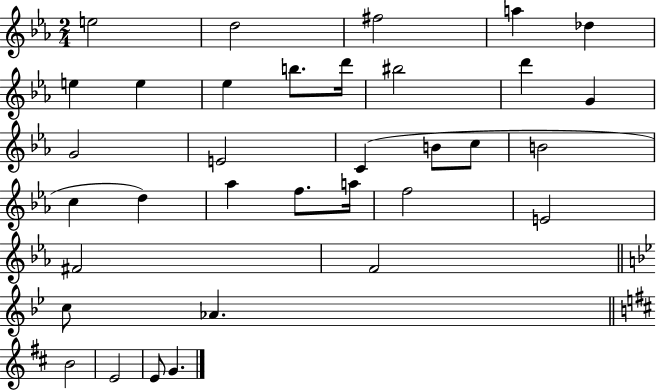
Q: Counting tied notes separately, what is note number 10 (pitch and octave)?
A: D6